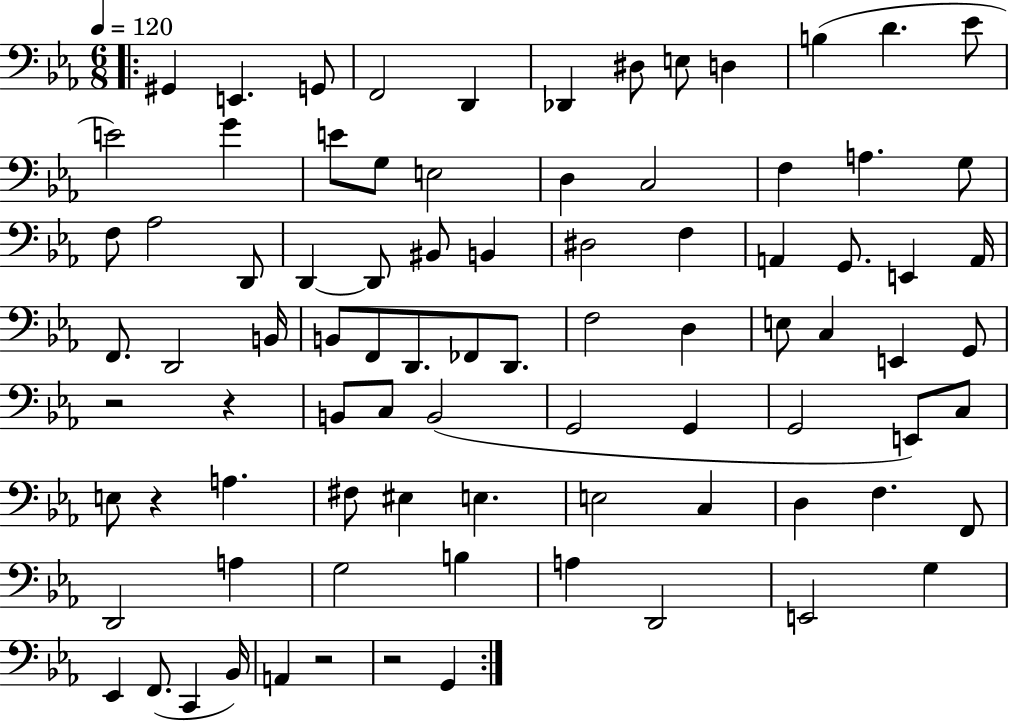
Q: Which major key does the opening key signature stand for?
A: Eb major